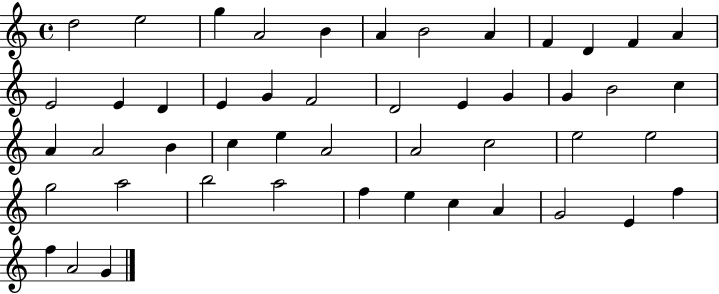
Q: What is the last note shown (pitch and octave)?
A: G4